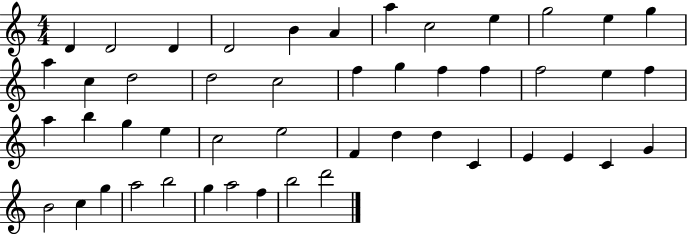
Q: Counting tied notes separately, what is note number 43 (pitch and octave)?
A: B5